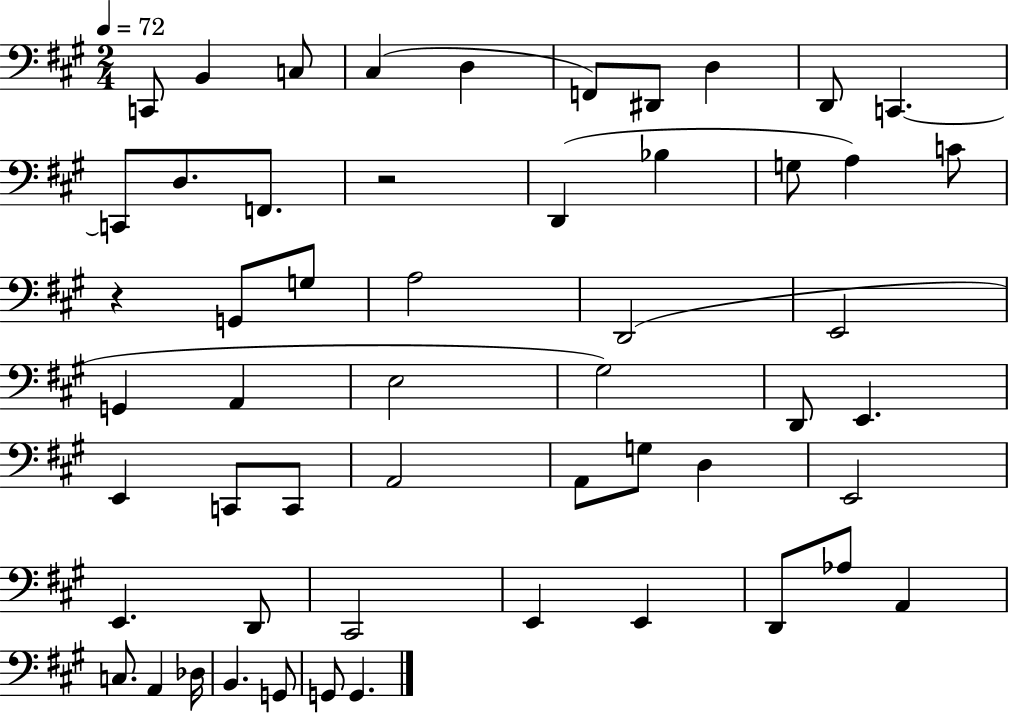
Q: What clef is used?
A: bass